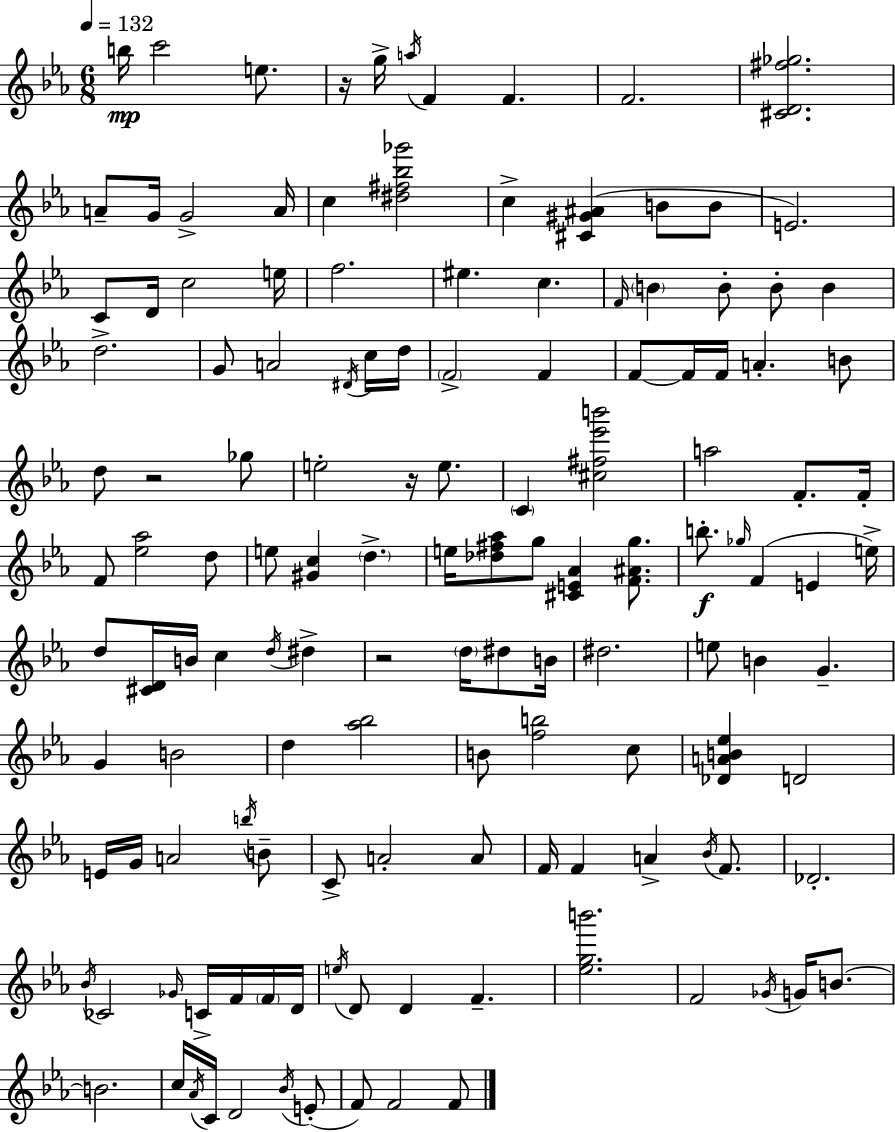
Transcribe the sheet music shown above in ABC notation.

X:1
T:
M:6/8
L:1/8
Q:1/4=132
K:Eb
!mp!=b/2 c'4 =e3/2 | z/2 !accent!g/2 {/=a/2} F2 F3 | F6 | [^CD^f_g]6 |
!tenuto!=A G/2 !accent!G4 =A/2 | c2 [^d^fb_g']4 | !accent!c2 ([^C^G^A]2 =B =B | =E6) |
C D/2 c4 =e/2 | f6 | ^e3 c3 | {F/2} =B2 .=B .=B =B2 |
!accent!d6 | G =A4 {/^D/2} c/2 =d/2 | !accent!F4 F2 | F- F/2 F/2 .=A3 =B |
d z4 _g | .=e4 z/2 =e3/2 | C2 [^c^fe'=b']4 | =a4 .F3/2 .F/2 |
F [ea]4 d | =e [^Gc]2 !accent!d3 | =e/2 [_d^fa] g [^C=EA]2 [=F^Ag]3/2 | !f!.=b3/2 {_g/2} (F2 =E2 !accent!=e/2) |
d [^CD]/2 =B/2 =c2 {/d/2} !accent!^d2 | z4 d/2 ^d =B/2 | ^d6 | =e =B2 !tenuto!G3 |
G2 =B4 | d2 [ab]4 | =B [f=b]4 c | [_D=A=Be]2 =D4 |
=E/2 G/2 =A4 {/=b/2} !tenuto!=B | !accent!C .=A4 =A | F/2 F2 !accent!=A2 {/B/2} F3/2 | ._D6 |
{/B/2} _C4 {_G/2} !accent!=C/2 F/2 F/2 D/2 | {/=e/2} D D2 !tenuto!F3 | [eg=b']6 | F4 {/_G/2} =G/2 =B3/2- |
=B6 | c/2 {/A/2} C/2 D4 {/B/2} (.=E | F) F4 F |]